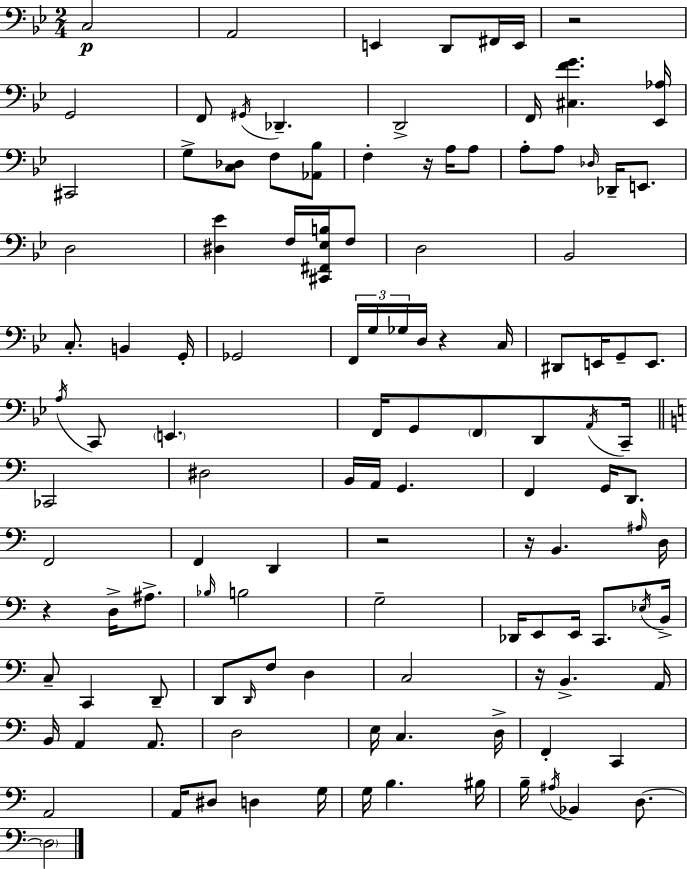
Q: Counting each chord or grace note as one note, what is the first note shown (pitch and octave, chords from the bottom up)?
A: C3